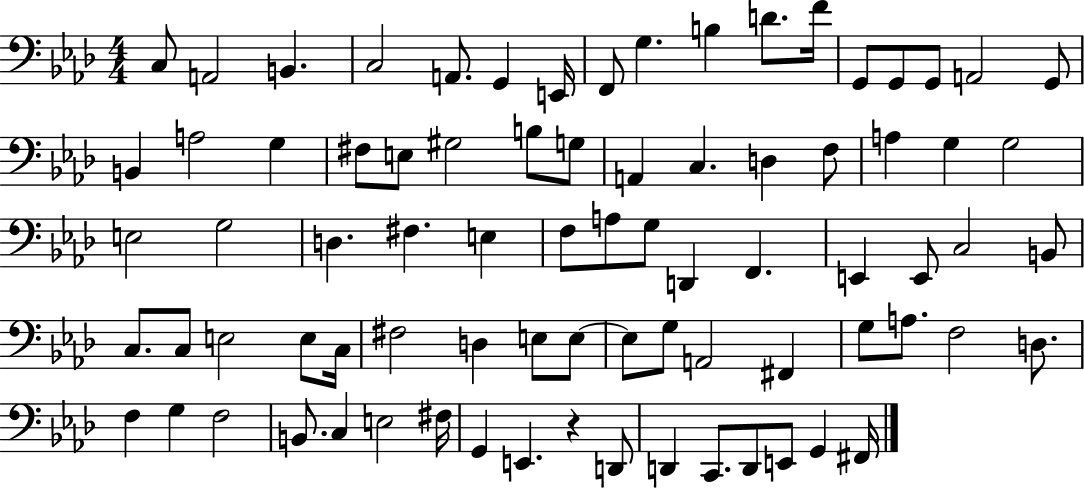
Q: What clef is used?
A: bass